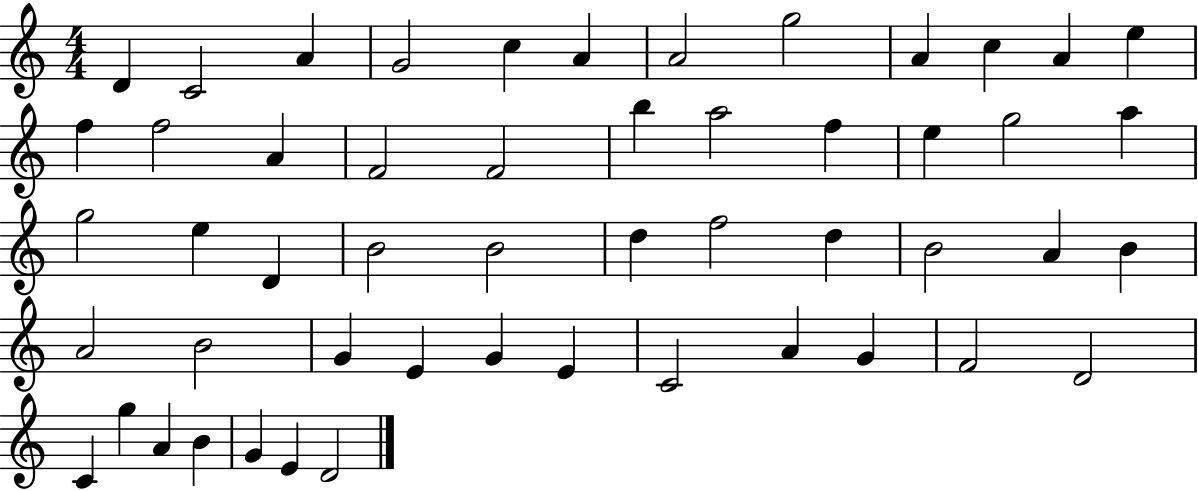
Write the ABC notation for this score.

X:1
T:
M:4/4
L:1/8
K:C
D2 C4 A2 | G4 c2 A2 | A4 g4 | A2 c2 A2 e2 |
f2 f4 A2 | F4 F4 | b2 a4 f2 | e2 g4 a2 |
g4 e2 D2 | B4 B4 | d2 f4 d2 | B4 A2 B2 |
A4 B4 | G2 E2 G2 E2 | C4 A2 G2 | F4 D4 |
C2 g2 A2 B2 | G2 E2 D4 |]